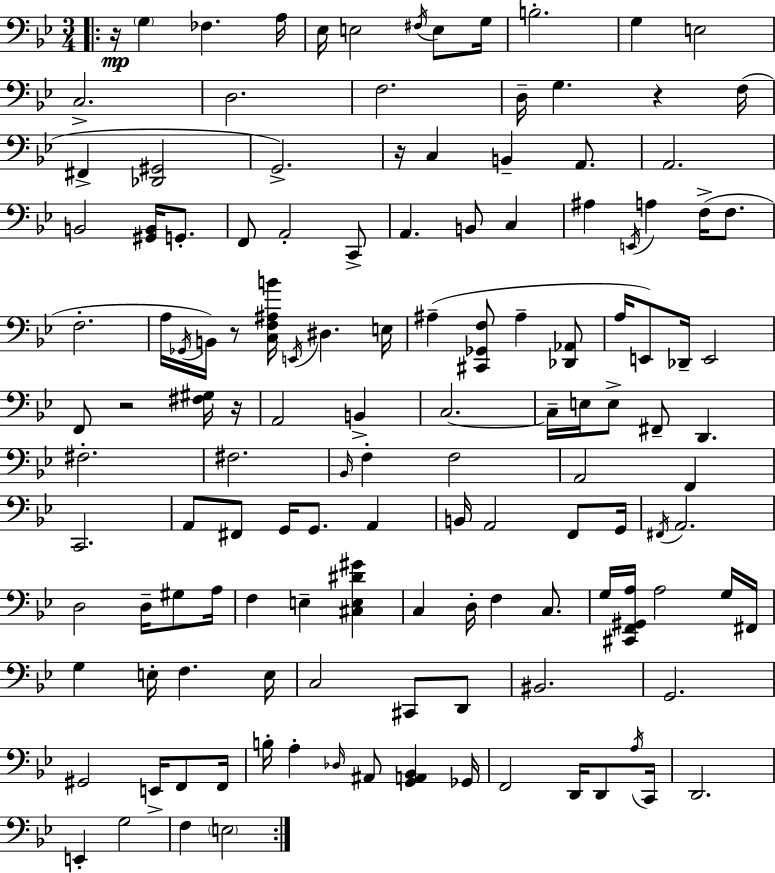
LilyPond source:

{
  \clef bass
  \numericTimeSignature
  \time 3/4
  \key g \minor
  \repeat volta 2 { \bar ".|:" r16\mp \parenthesize g4 fes4. a16 | ees16 e2 \acciaccatura { fis16 } e8 g16 | b2.-. | g4 e2 | \break c2.-> | d2. | f2. | d16-- g4. r4 f16( | \break fis,4-> <des, gis,>2 | g,2.->) | r16 c4 b,4-- a,8. | a,2. | \break b,2 <gis, b,>16 g,8.-. | f,8 a,2-. c,8-> | a,4. b,8 c4 | ais4 \acciaccatura { e,16 } a4 f16->( f8. | \break f2.-. | a16 \acciaccatura { ges,16 }) b,16 r8 <c f ais b'>16 \acciaccatura { e,16 } dis4. e16 | ais4--( <cis, ges, f>8 ais4-- <des, aes,>8 | a16 e,8) des,16-- e,2 | \break f,8 r2 <fis gis>16 r16 | a,2 b,4-> | c2.~ | c16-- e16 e8-> fis,8-- d,4. | \break fis2.-. | fis2. | \grace { bes,16 } f4-. f2 | a,2 f,4 | \break c,2. | a,8 fis,8 g,16 g,8. a,4 | b,16 a,2 f,8 g,16 | \acciaccatura { fis,16 } a,2. | \break d2 d16-- gis8 a16 | f4 e4-- <cis e dis' gis'>4 | c4 d16-. f4 c8. | g16 <cis, f, gis, a>16 a2 g16 fis,16 | \break g4 e16-. f4. e16 | c2 cis,8 d,8 | bis,2. | g,2. | \break gis,2 e,16-> f,8 f,16 | b16-. a4-. \grace { des16 } ais,8 <g, a, bes,>4 ges,16 | f,2 d,16 d,8 \acciaccatura { a16 } c,16 | d,2. | \break e,4-. g2 | f4 \parenthesize e2 | }
}